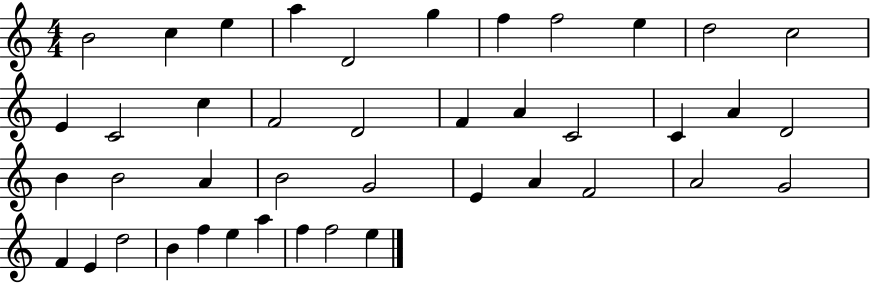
B4/h C5/q E5/q A5/q D4/h G5/q F5/q F5/h E5/q D5/h C5/h E4/q C4/h C5/q F4/h D4/h F4/q A4/q C4/h C4/q A4/q D4/h B4/q B4/h A4/q B4/h G4/h E4/q A4/q F4/h A4/h G4/h F4/q E4/q D5/h B4/q F5/q E5/q A5/q F5/q F5/h E5/q